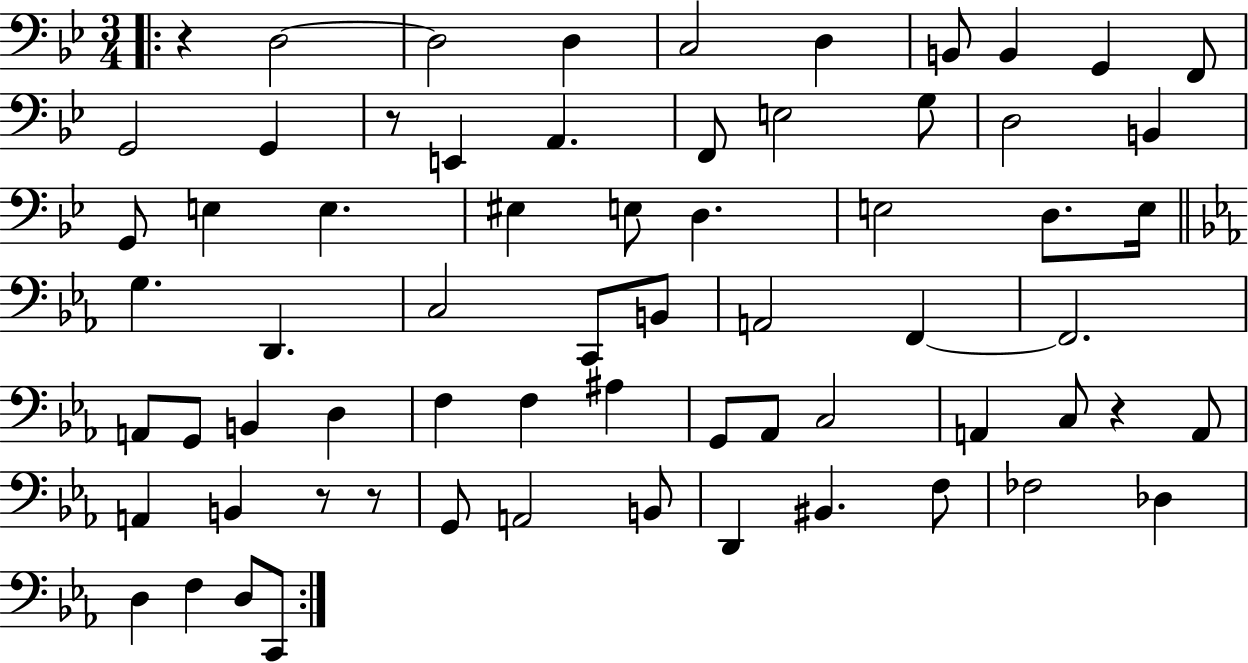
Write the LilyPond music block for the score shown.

{
  \clef bass
  \numericTimeSignature
  \time 3/4
  \key bes \major
  \repeat volta 2 { \bar ".|:" r4 d2~ | d2 d4 | c2 d4 | b,8 b,4 g,4 f,8 | \break g,2 g,4 | r8 e,4 a,4. | f,8 e2 g8 | d2 b,4 | \break g,8 e4 e4. | eis4 e8 d4. | e2 d8. e16 | \bar "||" \break \key ees \major g4. d,4. | c2 c,8 b,8 | a,2 f,4~ | f,2. | \break a,8 g,8 b,4 d4 | f4 f4 ais4 | g,8 aes,8 c2 | a,4 c8 r4 a,8 | \break a,4 b,4 r8 r8 | g,8 a,2 b,8 | d,4 bis,4. f8 | fes2 des4 | \break d4 f4 d8 c,8 | }
}